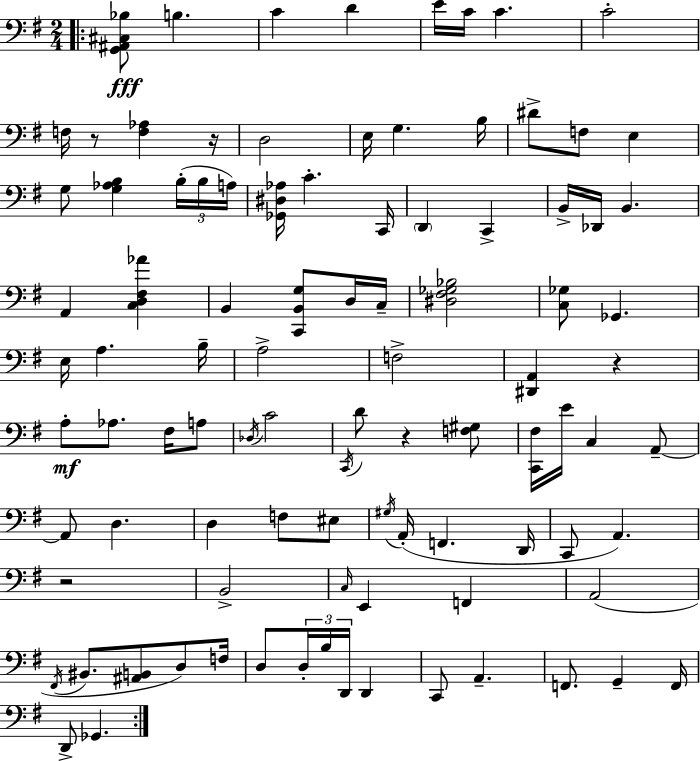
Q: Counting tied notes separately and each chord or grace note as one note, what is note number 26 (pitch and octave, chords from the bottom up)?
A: D2